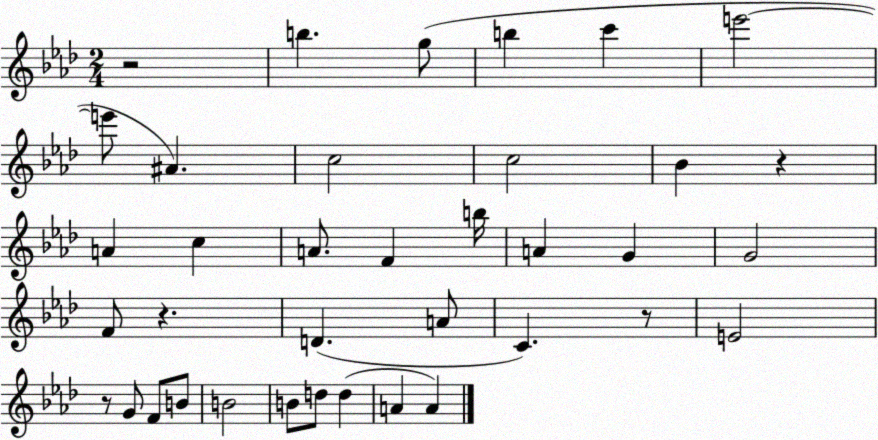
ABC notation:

X:1
T:
M:2/4
L:1/8
K:Ab
z4 | =b3 (g | =b2 c'2 | =e'4- |
=e' ^A3) | c4 | c4 | B2 z2 |
=A2 c2 | =A3/2 F2 =b/2 | =A2 G2 | G4 |
F z3 | (=D3 =A | C3) z | =E4 |
z G F =B | =B4 | =B =d (=d2 | =A2 =A2) |]